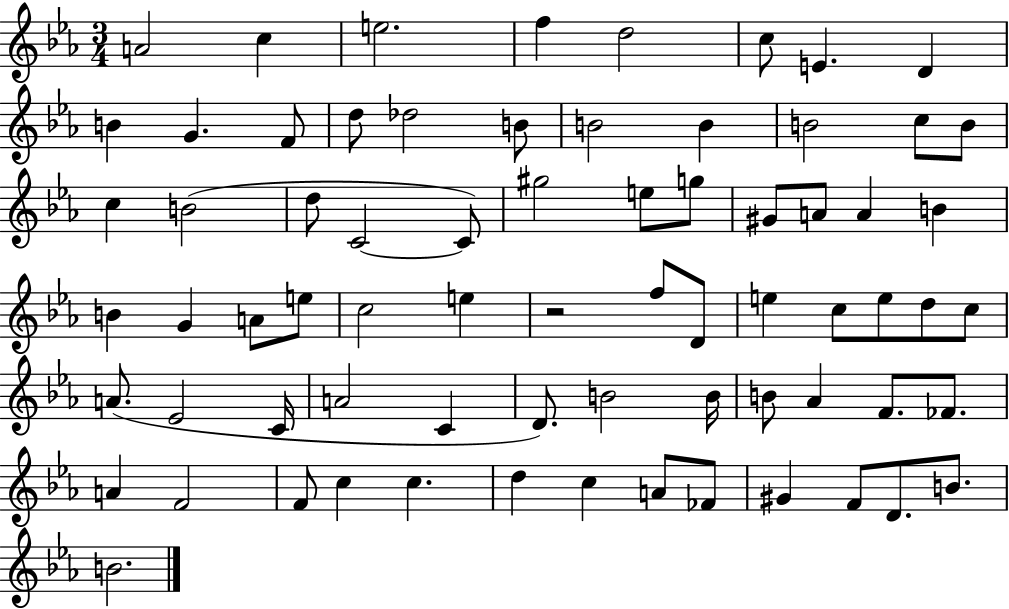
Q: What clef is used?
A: treble